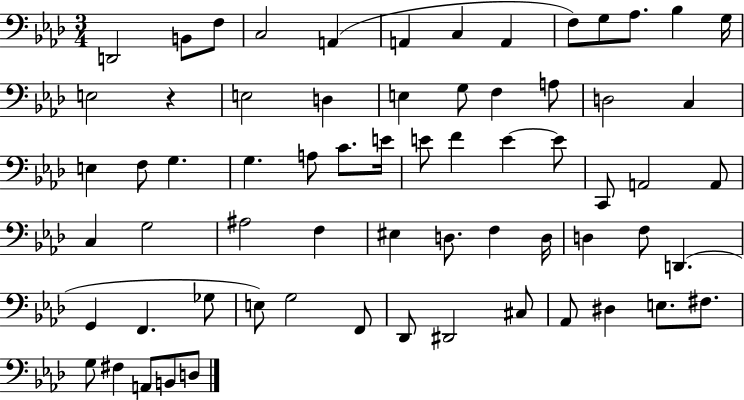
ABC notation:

X:1
T:
M:3/4
L:1/8
K:Ab clef=bass
=D,,4 =B,, F, | C,4 (=A,,2 | =A,,2 C,2 =A,,2 | F,) G, A,3/2 B,2 G,/2 |
=E,4 z2 | =E,4 =D,2 | =E,2 G, F,2 =A, | =D,4 C,2 |
=E,2 F, G,3 | G,3 =A, C3/2 =E/2 | =E F2 =E2- =E | C,, =A,,4 =A,, |
C,2 G,4 | ^A,4 F,2 | ^E,2 =D,3/2 F,2 =D,/2 | =D,2 F, (=D,,3 |
G,,2 F,,3 _G, | =E,) G,4 F,, | D,, ^D,,4 ^C, | A,, ^D,2 =E,3/2 ^F,3/2 |
G, ^F,2 =A,, =B,, =D, |]